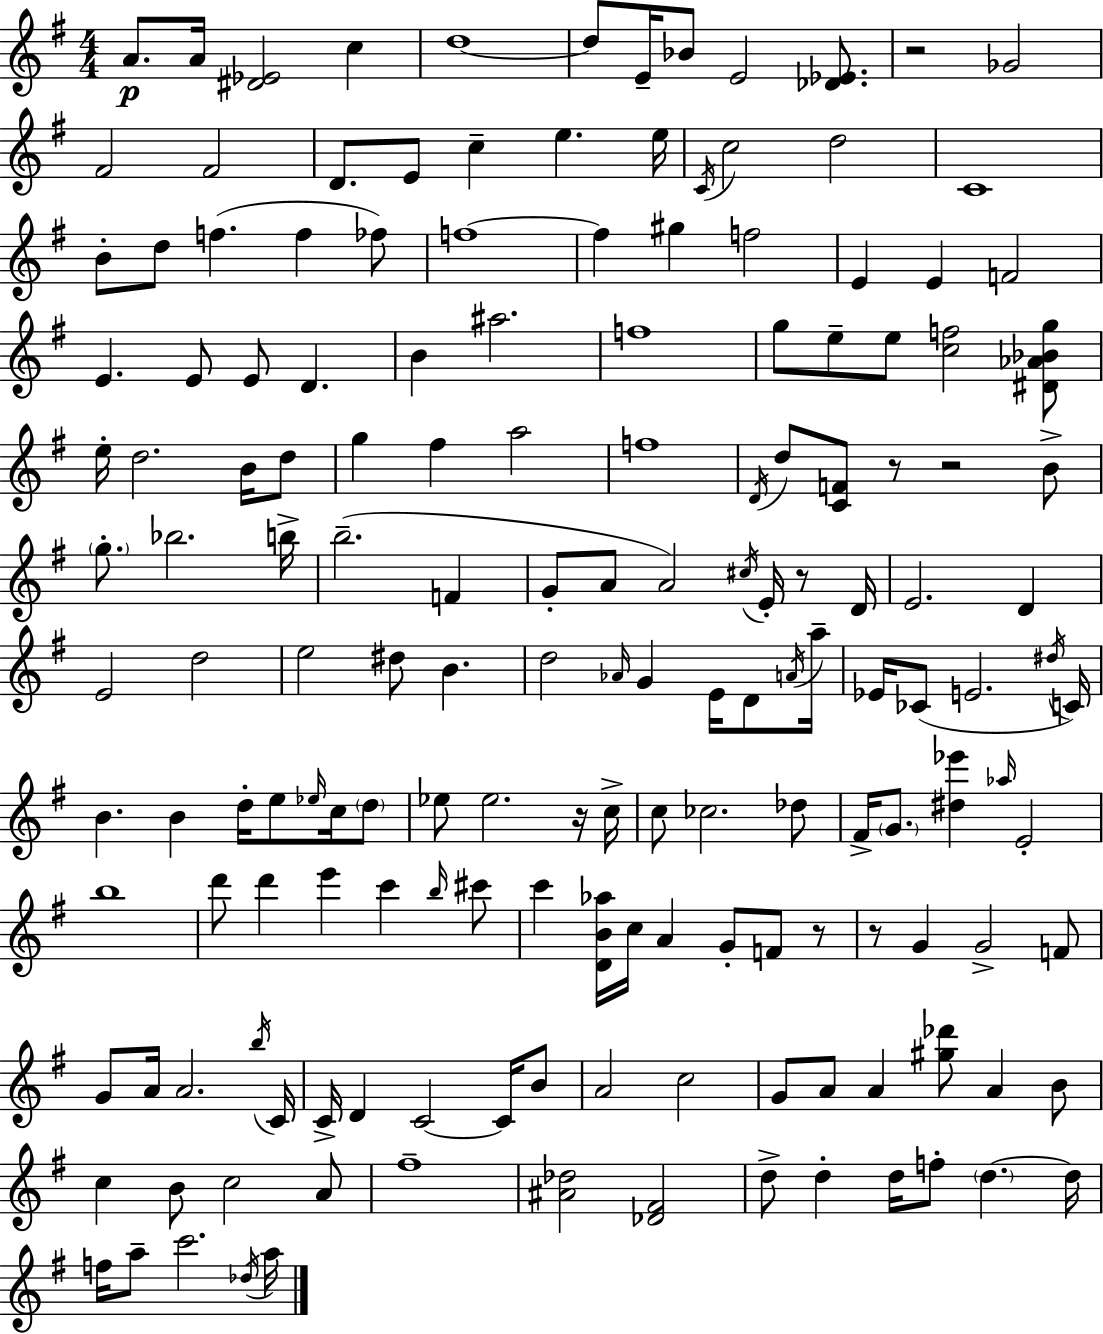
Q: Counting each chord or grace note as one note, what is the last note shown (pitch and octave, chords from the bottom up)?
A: A5